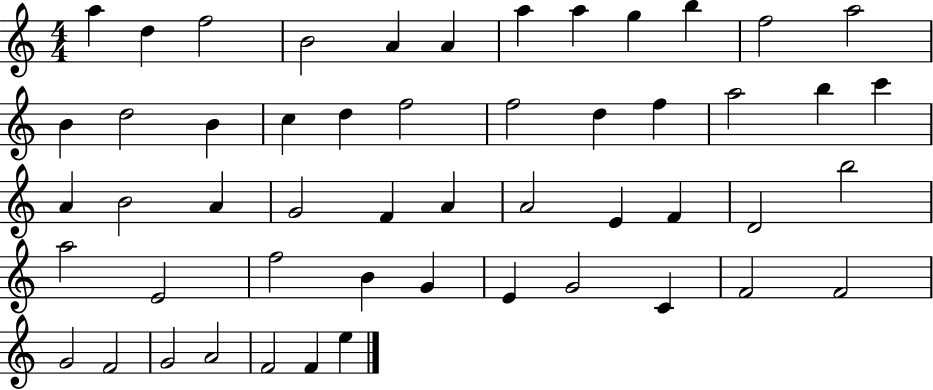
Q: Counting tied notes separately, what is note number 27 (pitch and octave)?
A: A4